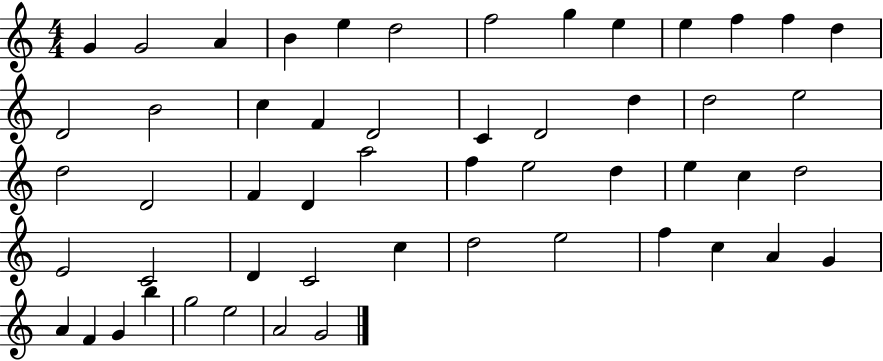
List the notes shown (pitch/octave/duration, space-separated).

G4/q G4/h A4/q B4/q E5/q D5/h F5/h G5/q E5/q E5/q F5/q F5/q D5/q D4/h B4/h C5/q F4/q D4/h C4/q D4/h D5/q D5/h E5/h D5/h D4/h F4/q D4/q A5/h F5/q E5/h D5/q E5/q C5/q D5/h E4/h C4/h D4/q C4/h C5/q D5/h E5/h F5/q C5/q A4/q G4/q A4/q F4/q G4/q B5/q G5/h E5/h A4/h G4/h